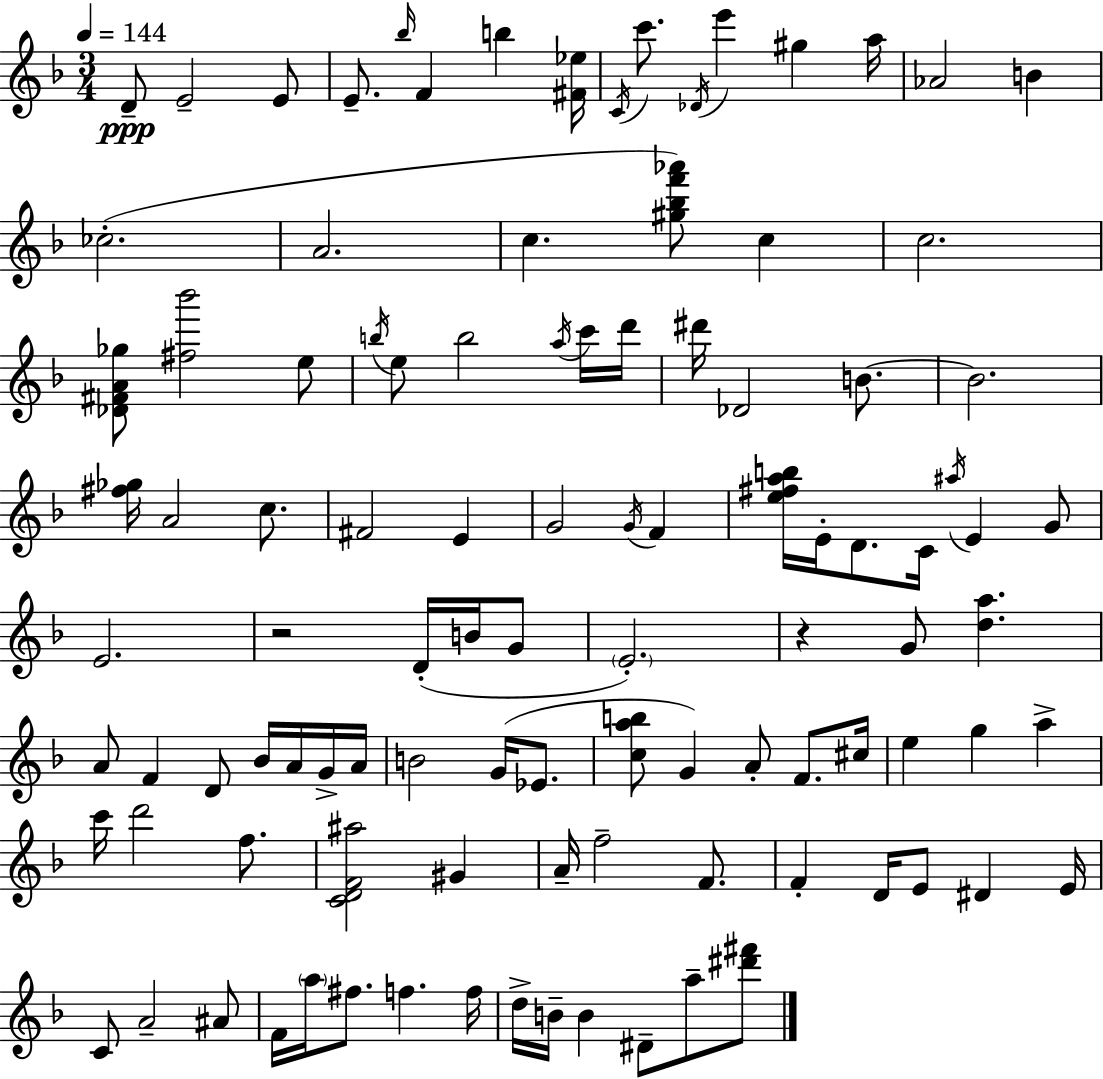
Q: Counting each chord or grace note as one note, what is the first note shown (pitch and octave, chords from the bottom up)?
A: D4